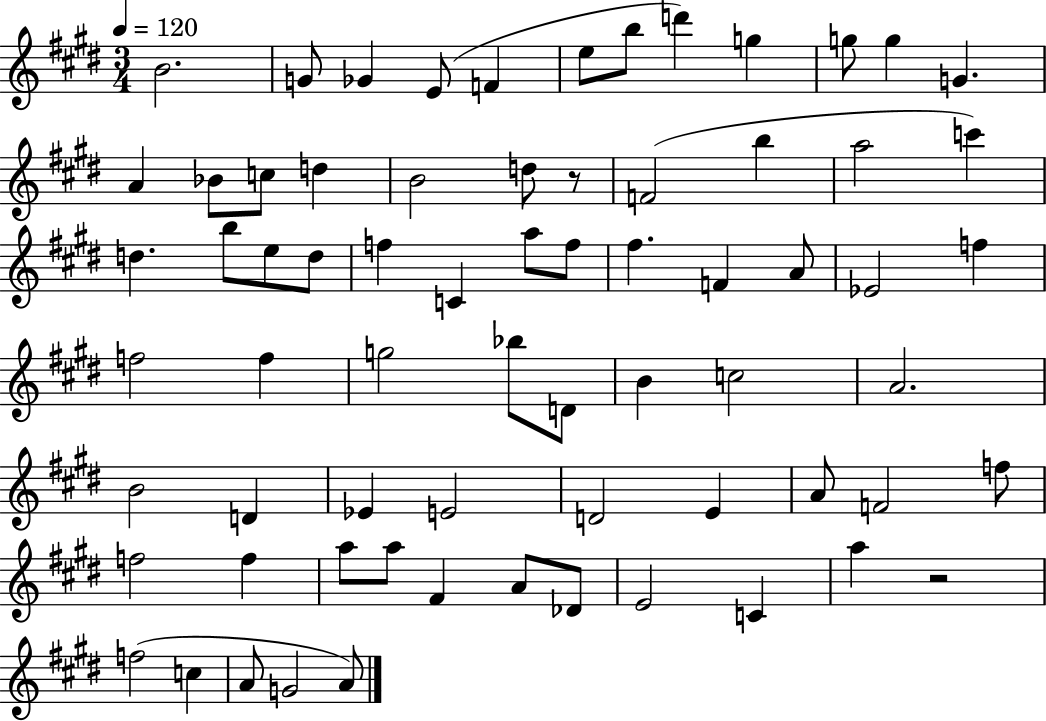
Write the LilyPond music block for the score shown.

{
  \clef treble
  \numericTimeSignature
  \time 3/4
  \key e \major
  \tempo 4 = 120
  b'2. | g'8 ges'4 e'8( f'4 | e''8 b''8 d'''4) g''4 | g''8 g''4 g'4. | \break a'4 bes'8 c''8 d''4 | b'2 d''8 r8 | f'2( b''4 | a''2 c'''4) | \break d''4. b''8 e''8 d''8 | f''4 c'4 a''8 f''8 | fis''4. f'4 a'8 | ees'2 f''4 | \break f''2 f''4 | g''2 bes''8 d'8 | b'4 c''2 | a'2. | \break b'2 d'4 | ees'4 e'2 | d'2 e'4 | a'8 f'2 f''8 | \break f''2 f''4 | a''8 a''8 fis'4 a'8 des'8 | e'2 c'4 | a''4 r2 | \break f''2( c''4 | a'8 g'2 a'8) | \bar "|."
}